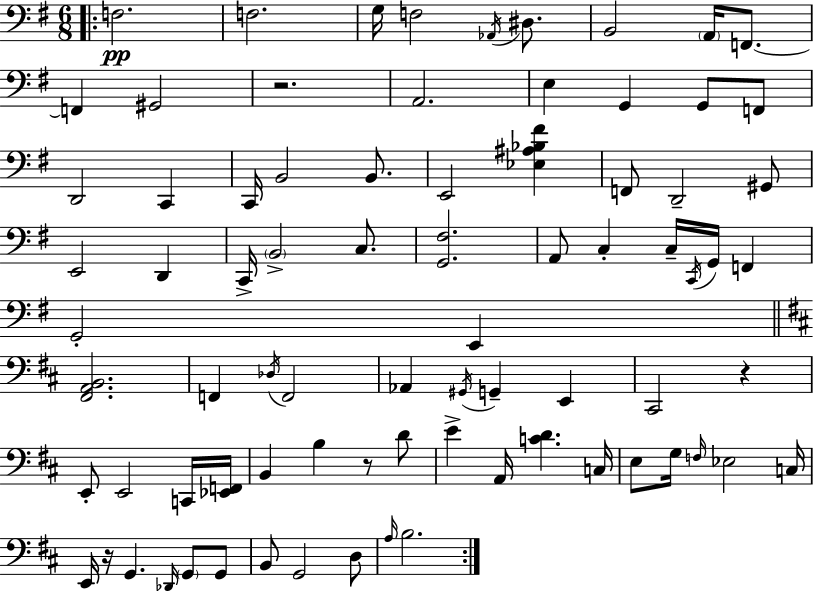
X:1
T:
M:6/8
L:1/8
K:G clef=bass
|: !pp!=F,6 | =F,6 | G,/2 =F,4 {/_A,,/2} ^D,3/2 | B,,4 A,,/2 =F,,3/2- |
=F,,2 ^G,,4 | z6 | A,,6 | E,2 G,,2 G,, =F,, |
D,,4 C,,2 | C,,/2 B,,4 B,,3/2 | E,,4 [_E,^A,_B,F]2 | =F,, !tenuto!D,,4 ^G,, |
E,,4 D,,2 | !accent!C,,/2 !accent!B,,4 C,3/2 | [G,,F,]6 | A,, .C,2 !tenuto!C,/2 {/C,,/2} G,,/2 =F,,2 |
.G,,4 E,,2 ||
K:Bm clef=bass
[F,,A,,B,,]6 | =F,,2 {/_D,/2} =F,,4 | _A,,2 {/^G,,/2} !tenuto!=G,,2 E,,2 | C,,4 z2 |
.E,, E,,4 =C,,/2 [_E,,=F,,]/2 | B,,2 B,2 z D | !accent!E2 A,,/2 [=CD]3 =C,/2 | E, G,/2 {=F,/2} _E,4 =C,/2 |
E,,/2 z/2 G,,3 {_D,,/2} G,, G,, | B,, G,,4 D, | {A,/2} B,6 :|